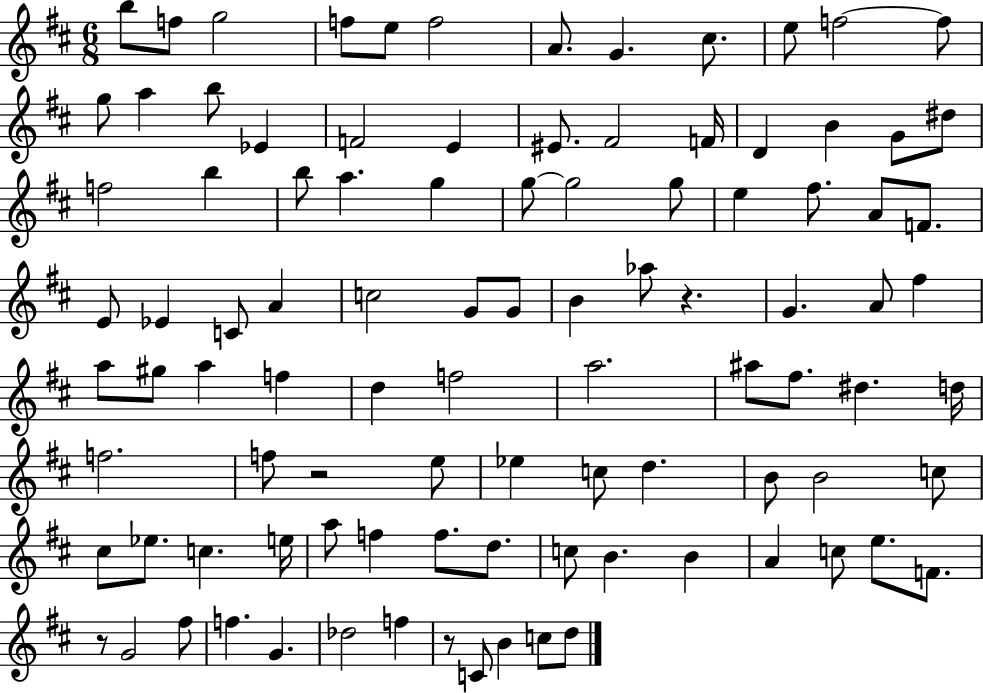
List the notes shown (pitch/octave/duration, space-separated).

B5/e F5/e G5/h F5/e E5/e F5/h A4/e. G4/q. C#5/e. E5/e F5/h F5/e G5/e A5/q B5/e Eb4/q F4/h E4/q E#4/e. F#4/h F4/s D4/q B4/q G4/e D#5/e F5/h B5/q B5/e A5/q. G5/q G5/e G5/h G5/e E5/q F#5/e. A4/e F4/e. E4/e Eb4/q C4/e A4/q C5/h G4/e G4/e B4/q Ab5/e R/q. G4/q. A4/e F#5/q A5/e G#5/e A5/q F5/q D5/q F5/h A5/h. A#5/e F#5/e. D#5/q. D5/s F5/h. F5/e R/h E5/e Eb5/q C5/e D5/q. B4/e B4/h C5/e C#5/e Eb5/e. C5/q. E5/s A5/e F5/q F5/e. D5/e. C5/e B4/q. B4/q A4/q C5/e E5/e. F4/e. R/e G4/h F#5/e F5/q. G4/q. Db5/h F5/q R/e C4/e B4/q C5/e D5/e